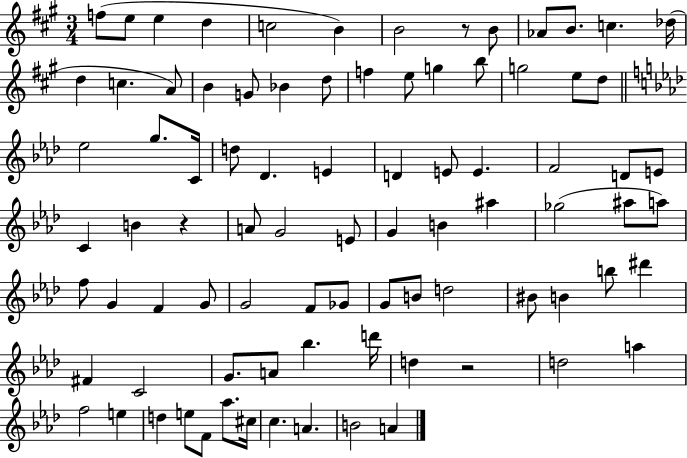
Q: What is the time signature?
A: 3/4